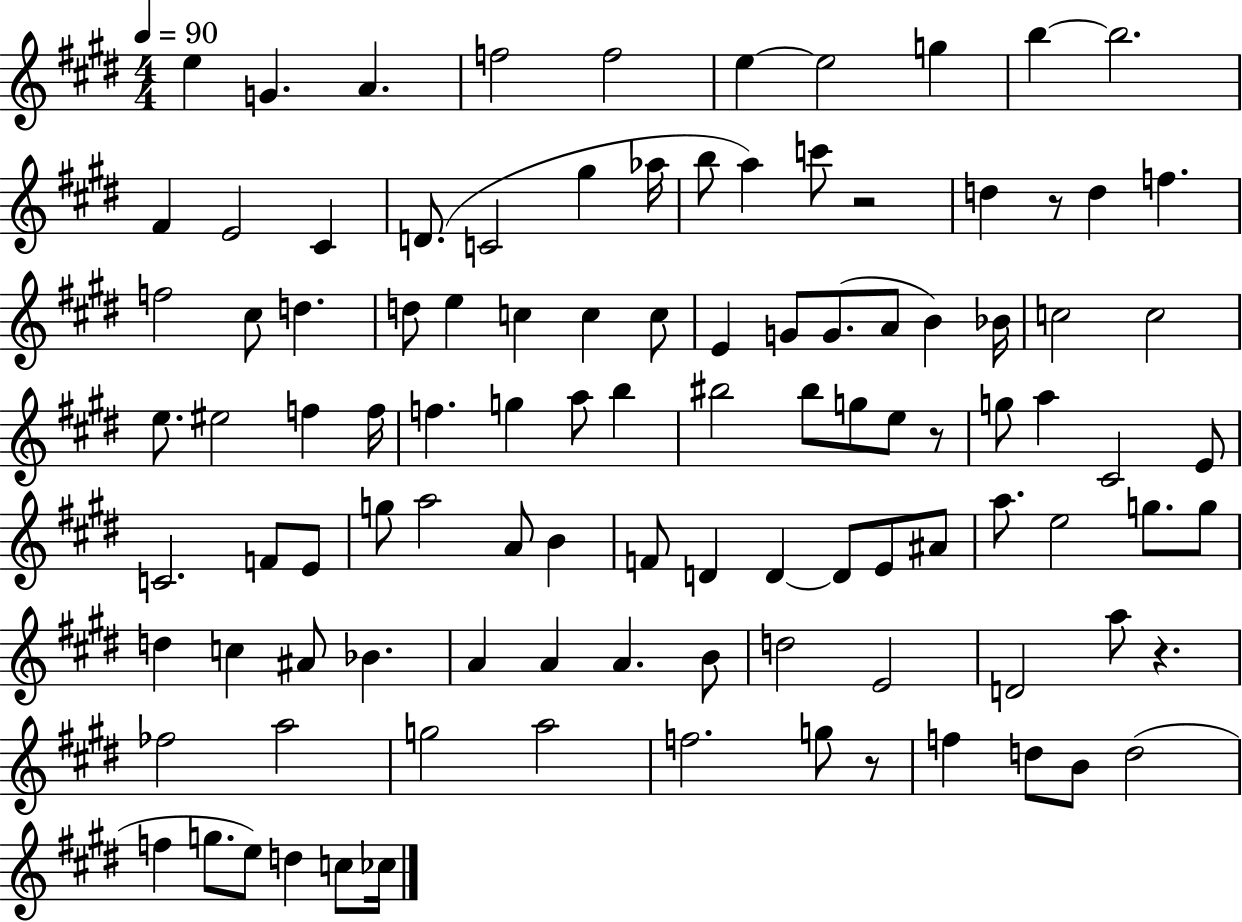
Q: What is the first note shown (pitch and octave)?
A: E5